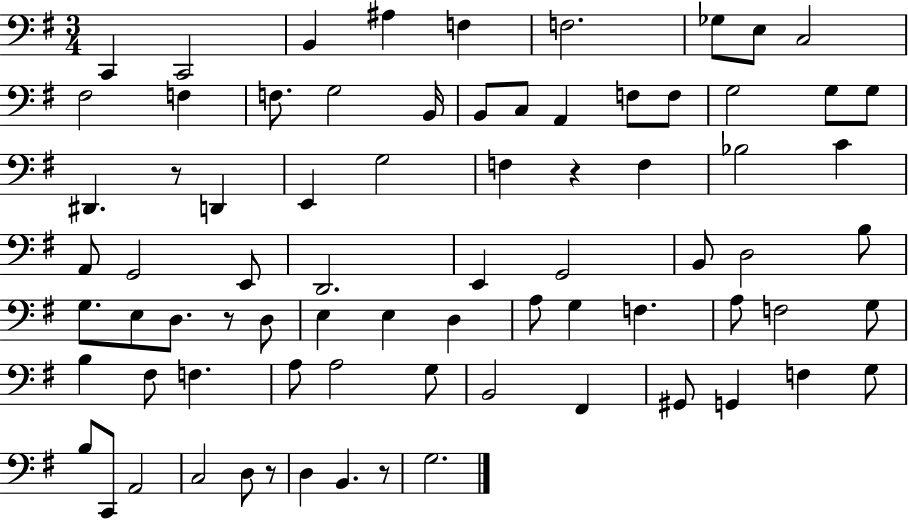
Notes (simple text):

C2/q C2/h B2/q A#3/q F3/q F3/h. Gb3/e E3/e C3/h F#3/h F3/q F3/e. G3/h B2/s B2/e C3/e A2/q F3/e F3/e G3/h G3/e G3/e D#2/q. R/e D2/q E2/q G3/h F3/q R/q F3/q Bb3/h C4/q A2/e G2/h E2/e D2/h. E2/q G2/h B2/e D3/h B3/e G3/e. E3/e D3/e. R/e D3/e E3/q E3/q D3/q A3/e G3/q F3/q. A3/e F3/h G3/e B3/q F#3/e F3/q. A3/e A3/h G3/e B2/h F#2/q G#2/e G2/q F3/q G3/e B3/e C2/e A2/h C3/h D3/e R/e D3/q B2/q. R/e G3/h.